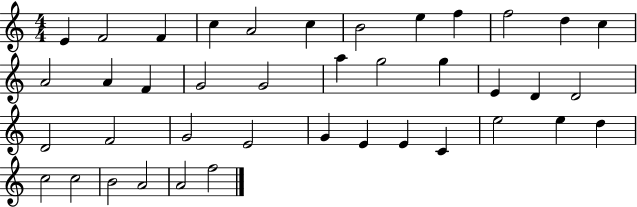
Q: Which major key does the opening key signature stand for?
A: C major